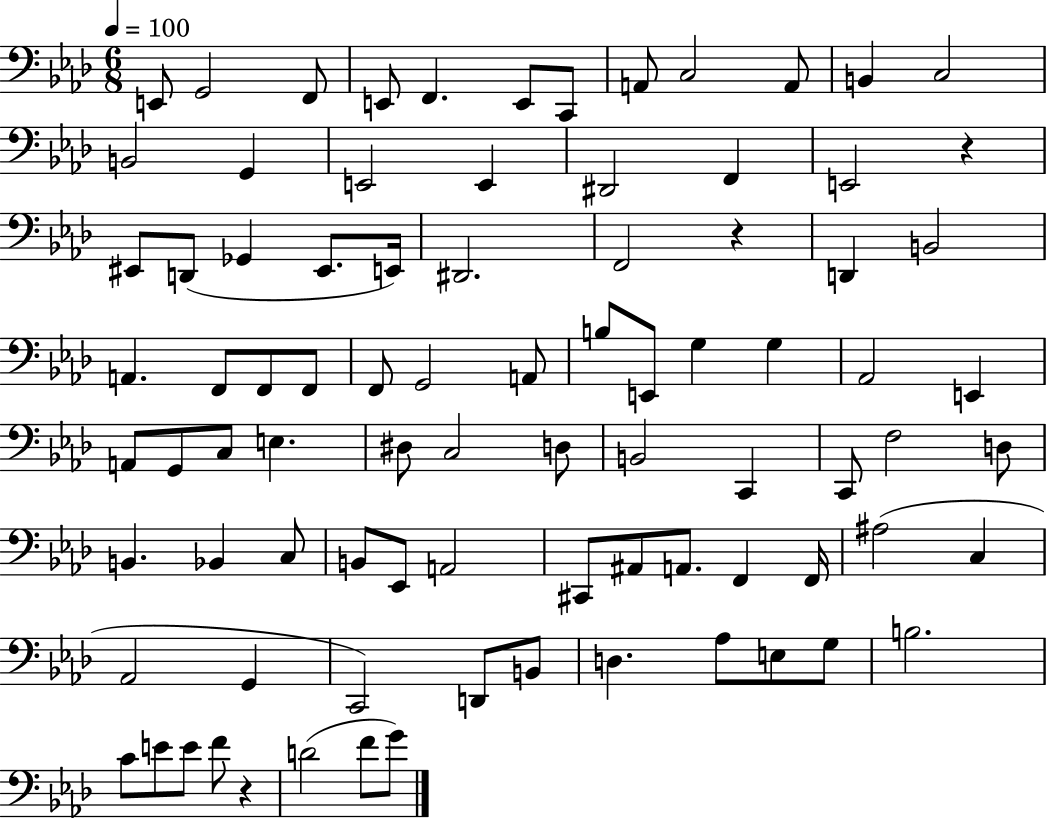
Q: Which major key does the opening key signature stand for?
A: Ab major